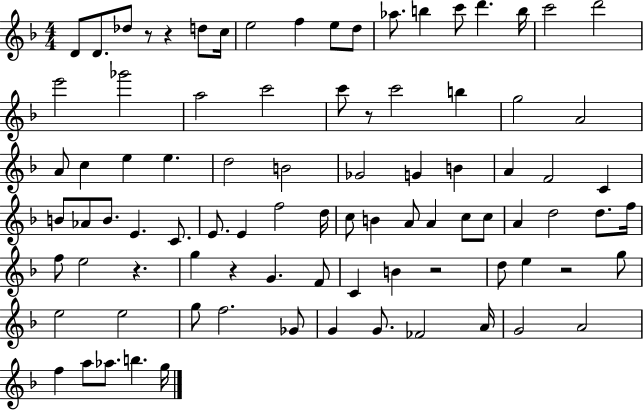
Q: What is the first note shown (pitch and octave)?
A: D4